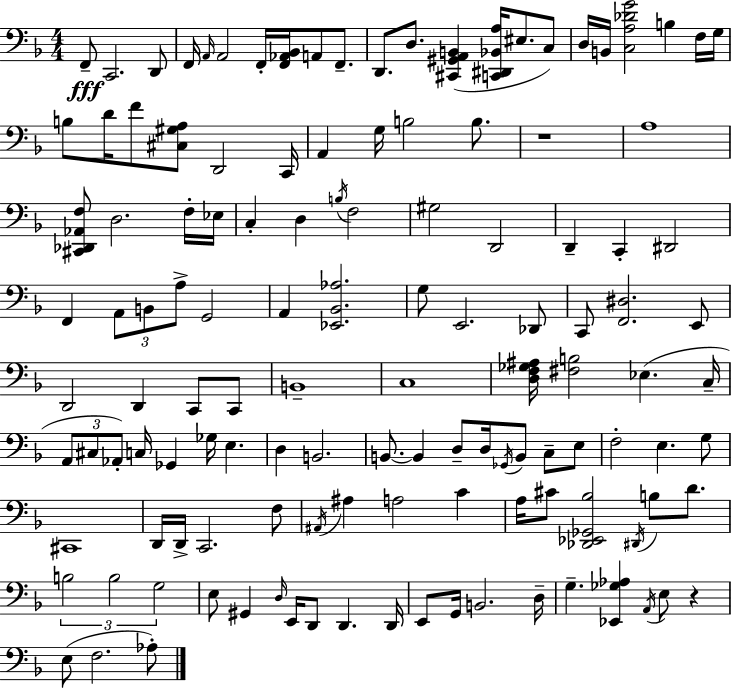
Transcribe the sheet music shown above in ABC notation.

X:1
T:
M:4/4
L:1/8
K:F clef=bass
!fff!!tenuto!F,, C,,6 D,, | F,,/2 {A,,/2} A,,4 .F,,/2 [F,,_A,,B,,]/2 =A,, !tenuto!F,,3/2 | D,,3/2 D,3/2 ([^C,,^G,,A,,=B,,]2 [=C,,^D,,_B,,A,]/2 ^E,3/2 =C,) | D,/2 =B,,/2 [C,A,_DG]4 =B,2 F,/2 G,/2 |
=B, D/2 F [^C,^G,A,] D,,4 =C,,/2 | A,,2 G,/2 =B,4 =B,3/2 | z8 | A,8 |
[^C,,_D,,_A,,F,] =D,6 .F,/2 _E,/2 | .C,2 D,2 {/=B,/2} F,4 | ^G,4 D,,4 | !tenuto!D,,2 .C,,2 ^D,,4 |
F,,2 (3A,, =B,, !accent!A, G,,4 | A,,2 [_E,,B,,_A,]6 | G, E,,6 _D,, | C,, [F,,^D,]6 E,, |
D,,4 D,,2 C,, C,, | !tenuto!=B,,8 | C,8 | [D,F,_G,^A,]/2 [^F,=B,]4 (_E,3 !tenuto!C,/2 |
(3A,, ^C, ._A,,) =C,/2 _G,,2 _G,/2 E,3 | D,2 =B,,6 | =B,,3/2- =B,,2 !tenuto!D, D,/2 {/_G,,/2} =B,, !tenuto!C, E, | .F,4 E,3 G, |
^C,,8 | D,,/2 !accent!D,,/2 C,,6 F, | {/^A,,/2} ^A,2 =A,4 C2 | A,/2 ^C [_D,,_E,,_G,,B,]4 {/^D,,/2} =B, =D3/2 |
(3=B,4 =B,4 G,4 | E, ^G,,2 {D,/2} E,,/2 D,, D,,3 D,,/2 | E,, G,,/2 =B,,6 !tenuto!D,/2 | !tenuto!G,3 [_E,,_G,_A,]2 {/=A,,/2} =E, z2 |
(E, F,6 ._A,) |]